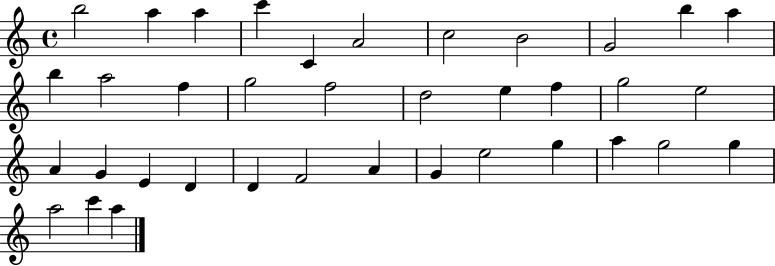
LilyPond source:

{
  \clef treble
  \time 4/4
  \defaultTimeSignature
  \key c \major
  b''2 a''4 a''4 | c'''4 c'4 a'2 | c''2 b'2 | g'2 b''4 a''4 | \break b''4 a''2 f''4 | g''2 f''2 | d''2 e''4 f''4 | g''2 e''2 | \break a'4 g'4 e'4 d'4 | d'4 f'2 a'4 | g'4 e''2 g''4 | a''4 g''2 g''4 | \break a''2 c'''4 a''4 | \bar "|."
}